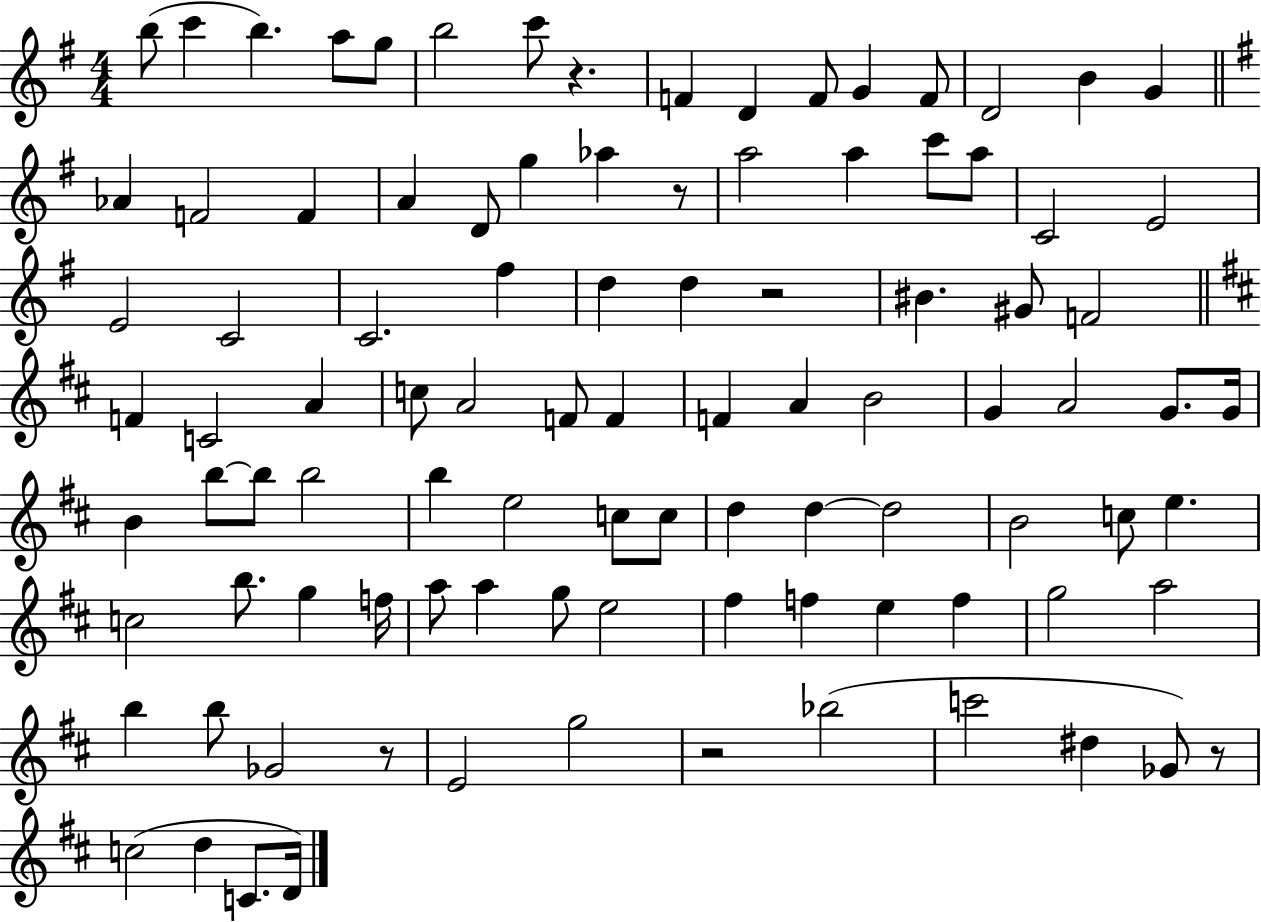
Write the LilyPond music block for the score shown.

{
  \clef treble
  \numericTimeSignature
  \time 4/4
  \key g \major
  b''8( c'''4 b''4.) a''8 g''8 | b''2 c'''8 r4. | f'4 d'4 f'8 g'4 f'8 | d'2 b'4 g'4 | \break \bar "||" \break \key g \major aes'4 f'2 f'4 | a'4 d'8 g''4 aes''4 r8 | a''2 a''4 c'''8 a''8 | c'2 e'2 | \break e'2 c'2 | c'2. fis''4 | d''4 d''4 r2 | bis'4. gis'8 f'2 | \break \bar "||" \break \key d \major f'4 c'2 a'4 | c''8 a'2 f'8 f'4 | f'4 a'4 b'2 | g'4 a'2 g'8. g'16 | \break b'4 b''8~ b''8 b''2 | b''4 e''2 c''8 c''8 | d''4 d''4~ d''2 | b'2 c''8 e''4. | \break c''2 b''8. g''4 f''16 | a''8 a''4 g''8 e''2 | fis''4 f''4 e''4 f''4 | g''2 a''2 | \break b''4 b''8 ges'2 r8 | e'2 g''2 | r2 bes''2( | c'''2 dis''4 ges'8) r8 | \break c''2( d''4 c'8. d'16) | \bar "|."
}